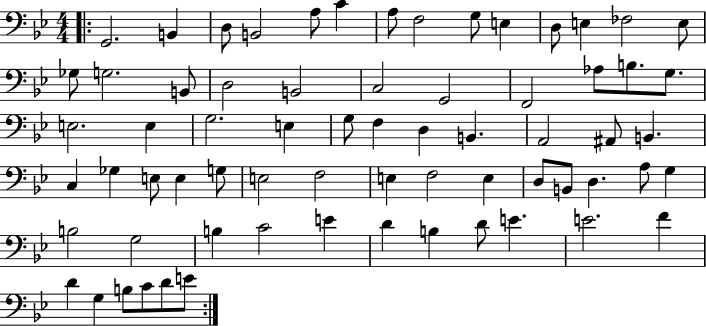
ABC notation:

X:1
T:
M:4/4
L:1/8
K:Bb clef=bass
|: G,,6 =B,,2 | D, =B,,4 A, C2 | A, F,4 G, =E,2 | D, =E,2 _F,4 =E, |
_G, =G,6 =B,, | D,4 =B,,4 | C,4 G,,4 | F,,4 _A, =B,3/2 G,3/2 |
=E,6 =E,2 | G,6 =E,2 | G, F,2 D,2 =B,,3 | A,,4 ^A,, =B,,3 |
C,2 _G,2 =E, =E,2 =G, | =E,4 F,4 | =E,2 F,4 =E,2 | D, =B,, D,3 A, G,2 |
=B,4 G,4 | =B,2 C4 =E2 | D2 =B,2 D =E3 | =E6 F2 |
D2 G,2 =B, C D =E :|